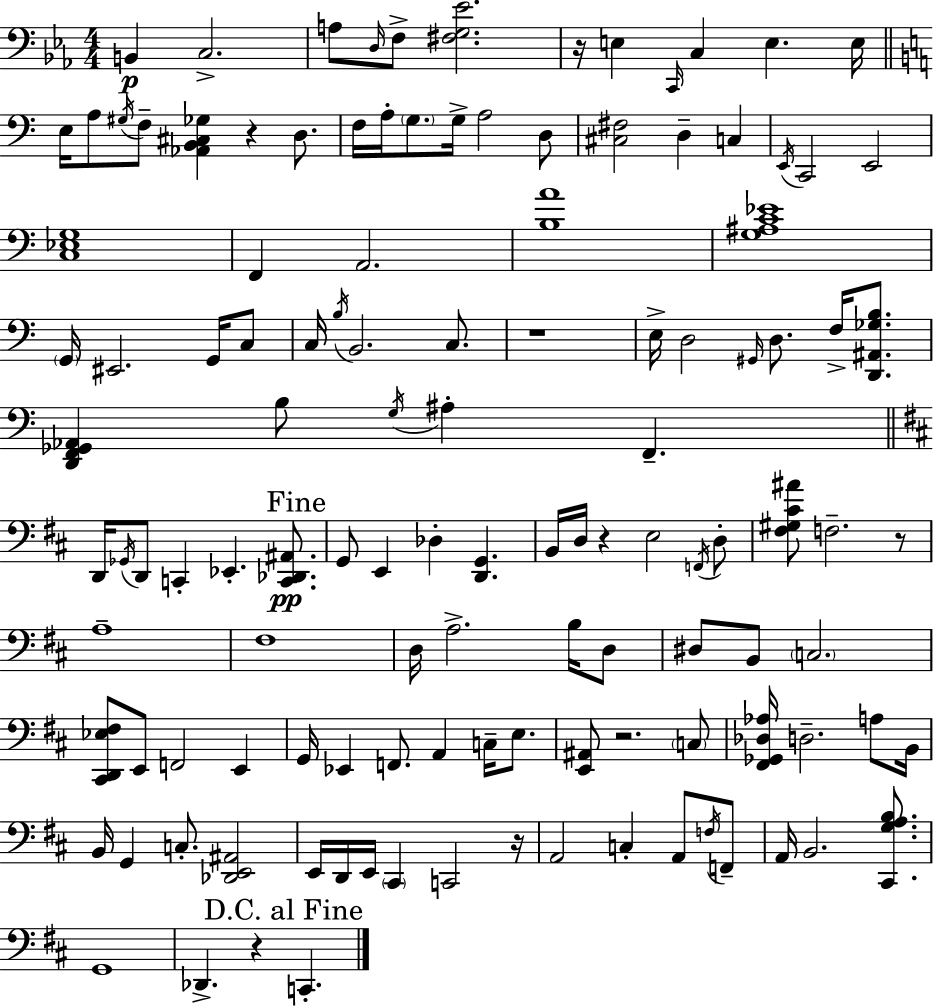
B2/q C3/h. A3/e {D3/s} F3/e [F#3,G3,Eb4]/h. R/s E3/q {C2/s} C3/q E3/q. E3/s E3/s A3/e {G#3/s} F3/e [Ab2,B2,C#3,Gb3]/q R/q D3/e. F3/s A3/s G3/e. G3/s A3/h D3/e [C#3,F#3]/h D3/q C3/q {E2/s} C2/h E2/h [C3,Eb3,G3]/w F2/q A2/h. [B3,A4]/w [G3,A#3,C4,Eb4]/w G2/s E#2/h. G2/s C3/e C3/s {B3/s} B2/h. C3/e. R/w E3/s D3/h {G#2/s} D3/e. F3/s [D2,A#2,Gb3,B3]/e. [D2,F2,Gb2,Ab2]/q B3/e {G3/s} A#3/q F2/q. D2/s {Gb2/s} D2/e C2/q Eb2/q. [C2,Db2,A#2]/e. G2/e E2/q Db3/q [D2,G2]/q. B2/s D3/s R/q E3/h {F2/s} D3/e [F#3,G#3,C#4,A#4]/e F3/h. R/e A3/w F#3/w D3/s A3/h. B3/s D3/e D#3/e B2/e C3/h. [C#2,D2,Eb3,F#3]/e E2/e F2/h E2/q G2/s Eb2/q F2/e. A2/q C3/s E3/e. [E2,A#2]/e R/h. C3/e [F#2,Gb2,Db3,Ab3]/s D3/h. A3/e B2/s B2/s G2/q C3/e. [Db2,E2,A#2]/h E2/s D2/s E2/s C#2/q C2/h R/s A2/h C3/q A2/e {F3/s} F2/e A2/s B2/h. [C#2,G3,A3,B3]/e. G2/w Db2/q. R/q C2/q.